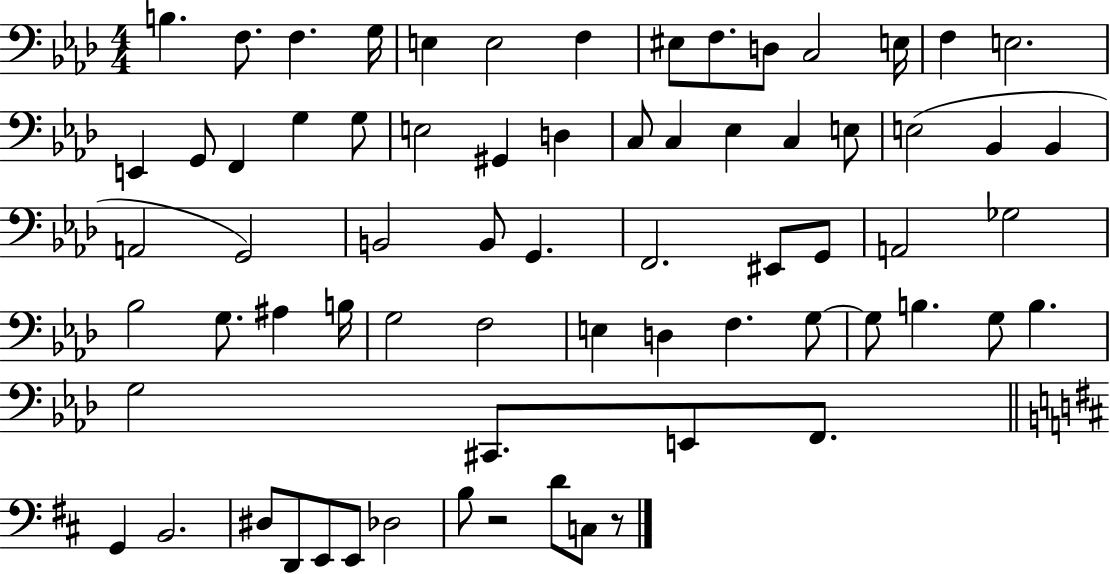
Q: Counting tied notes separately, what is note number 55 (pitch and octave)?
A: G3